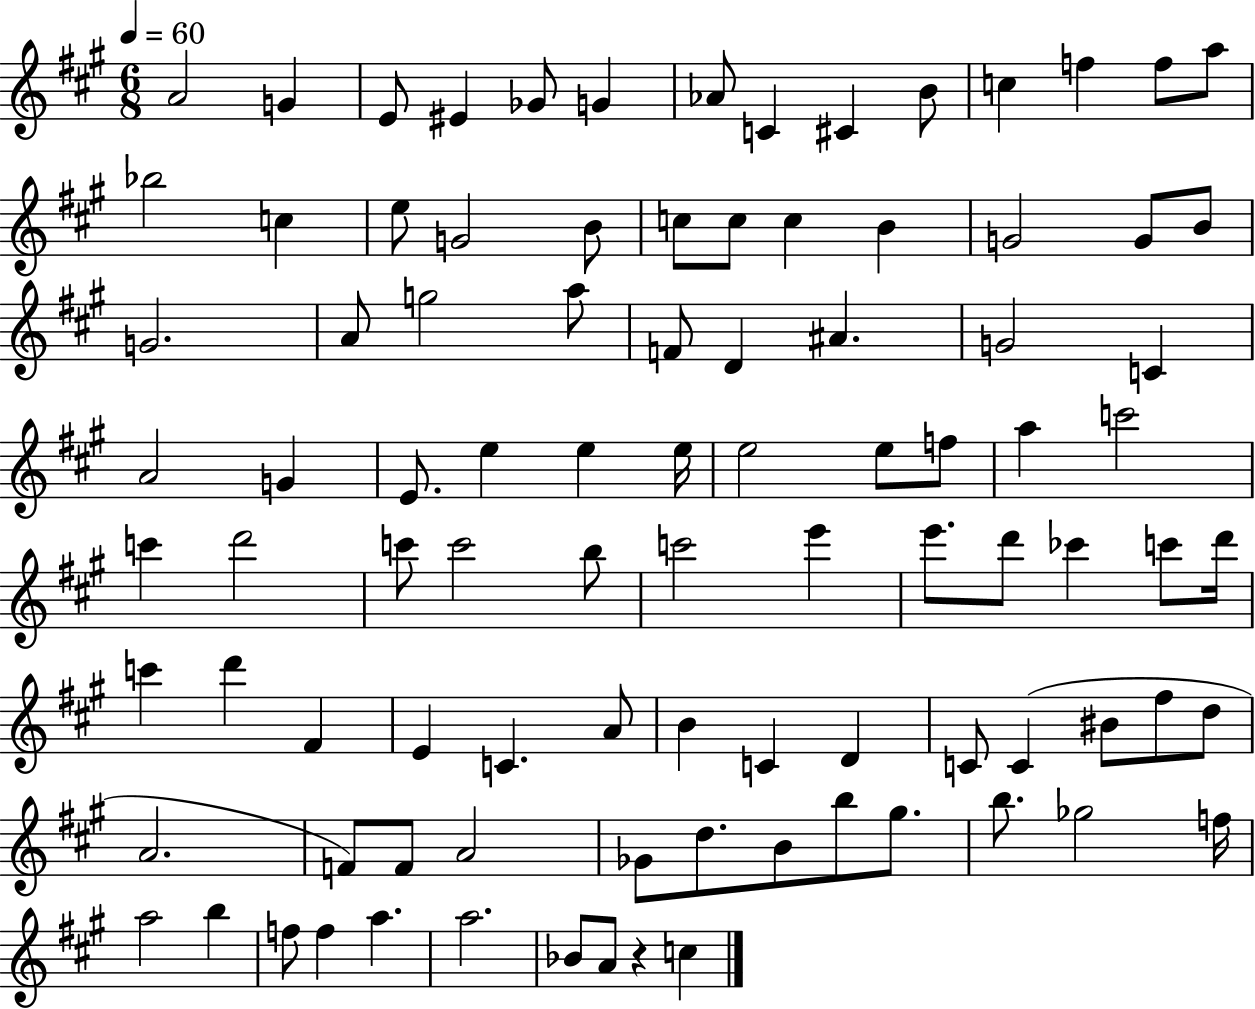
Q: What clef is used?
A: treble